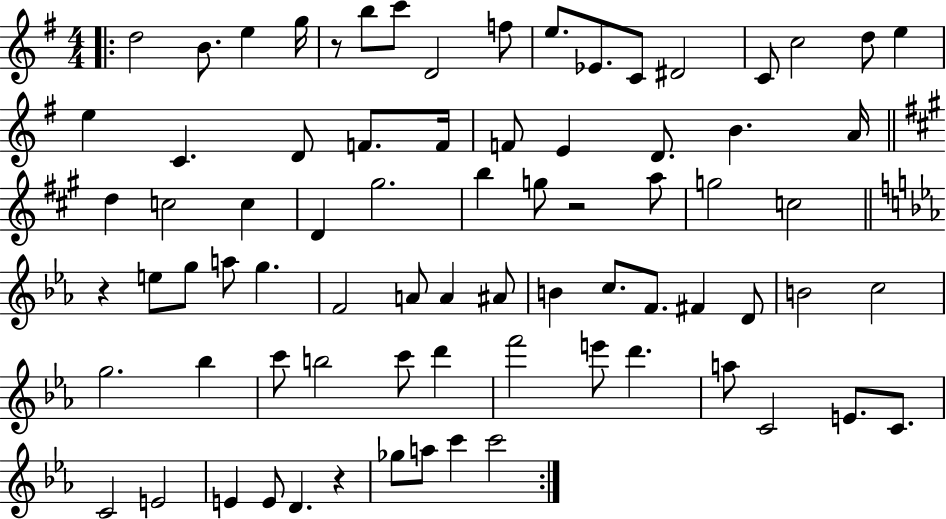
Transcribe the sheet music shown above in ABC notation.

X:1
T:
M:4/4
L:1/8
K:G
|: d4 B3/2 e2 g/2 | z b c' D4 =f | e3/2 _E3/2 C ^D4 | C c4 d e2 |
e2 C3 D =F3/2 =F/2 | =F E2 D3/2 B3 A/2 ||
K:A
d2 =c4 =c2 | D2 g6 | b2 =g z4 a | =g4 =c4 ||
K:Eb
z2 =e g =a g3 | F4 =A =A2 ^A | =B2 c3/2 F3/2 ^F2 D | =B4 c4 |
g6 b2 | c' =b4 c' d'2 | f'4 =e' d'3 | =a C4 =E3/2 C3/2 |
C4 =E4 | =E2 =E D3 z2 | _g =a c'2 c'4 :|